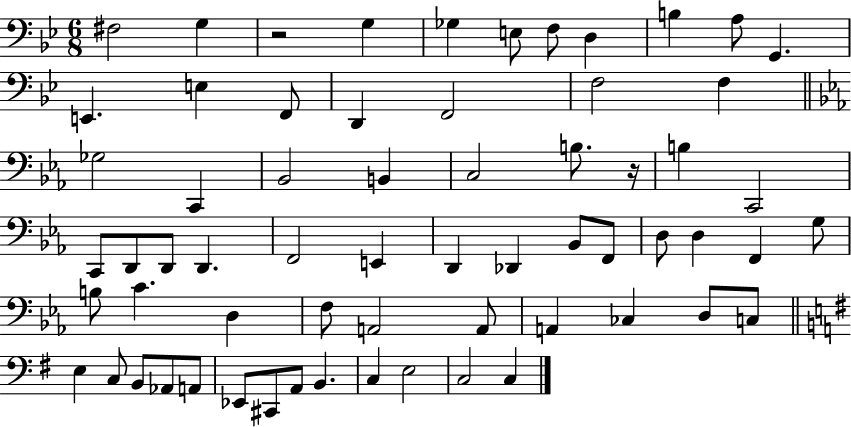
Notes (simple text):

F#3/h G3/q R/h G3/q Gb3/q E3/e F3/e D3/q B3/q A3/e G2/q. E2/q. E3/q F2/e D2/q F2/h F3/h F3/q Gb3/h C2/q Bb2/h B2/q C3/h B3/e. R/s B3/q C2/h C2/e D2/e D2/e D2/q. F2/h E2/q D2/q Db2/q Bb2/e F2/e D3/e D3/q F2/q G3/e B3/e C4/q. D3/q F3/e A2/h A2/e A2/q Cb3/q D3/e C3/e E3/q C3/e B2/e Ab2/e A2/e Eb2/e C#2/e A2/e B2/q. C3/q E3/h C3/h C3/q